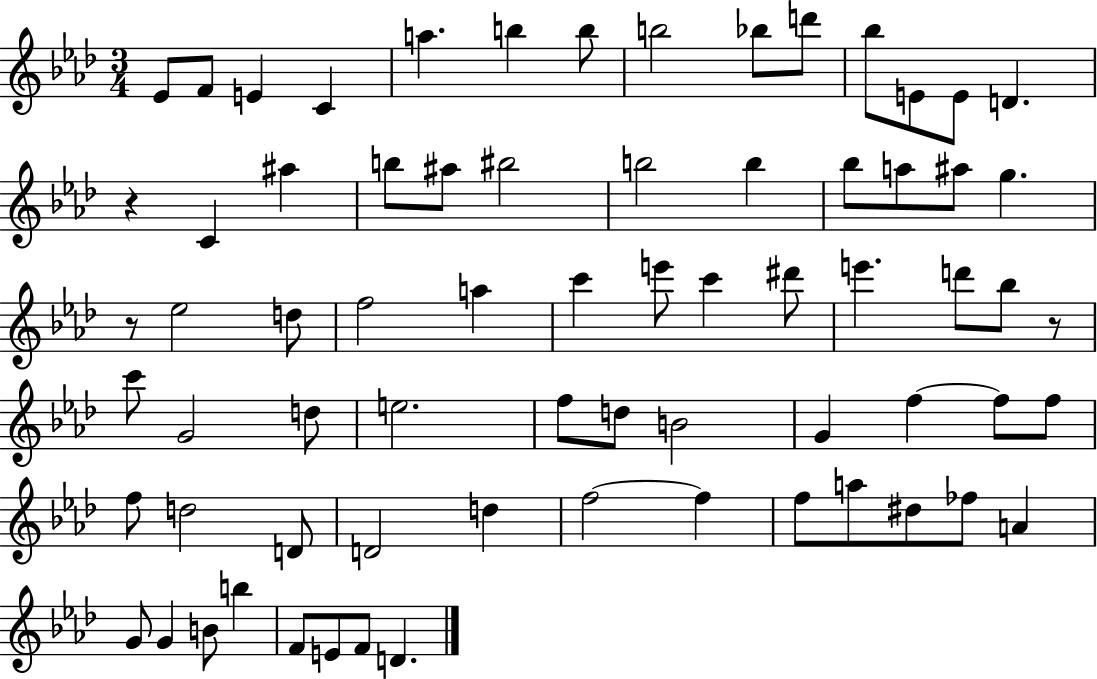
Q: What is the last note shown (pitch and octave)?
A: D4